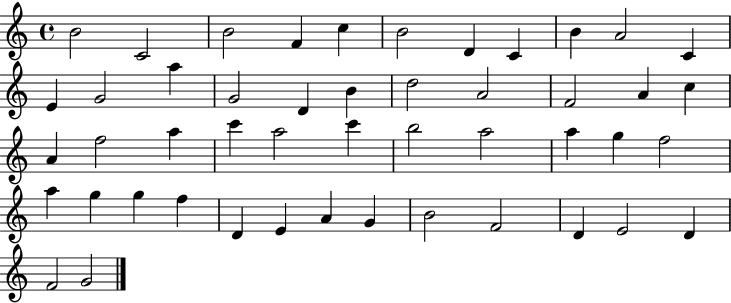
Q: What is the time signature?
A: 4/4